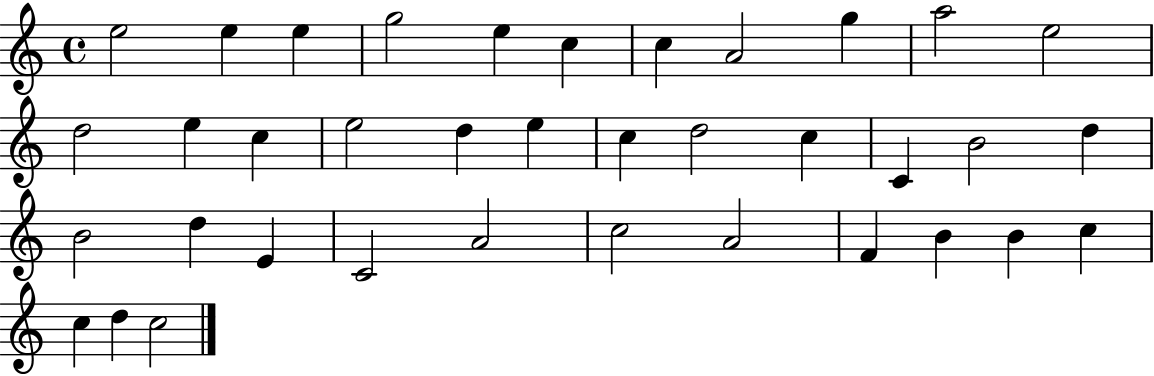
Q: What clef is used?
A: treble